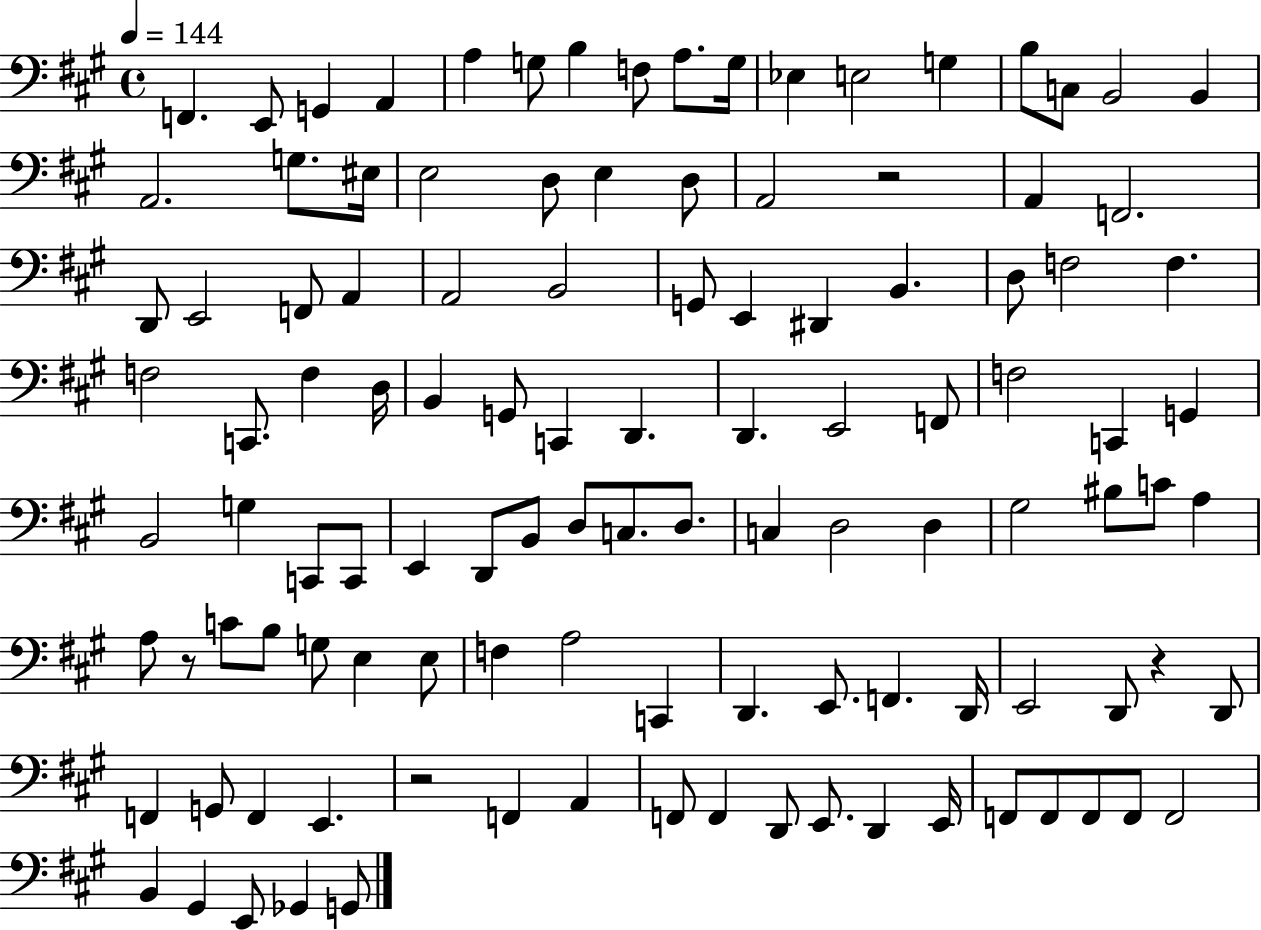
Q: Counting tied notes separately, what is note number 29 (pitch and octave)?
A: E2